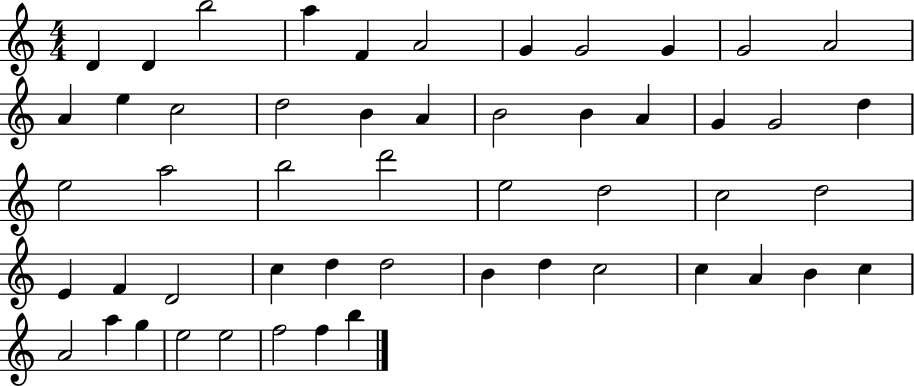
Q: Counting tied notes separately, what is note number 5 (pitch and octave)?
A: F4